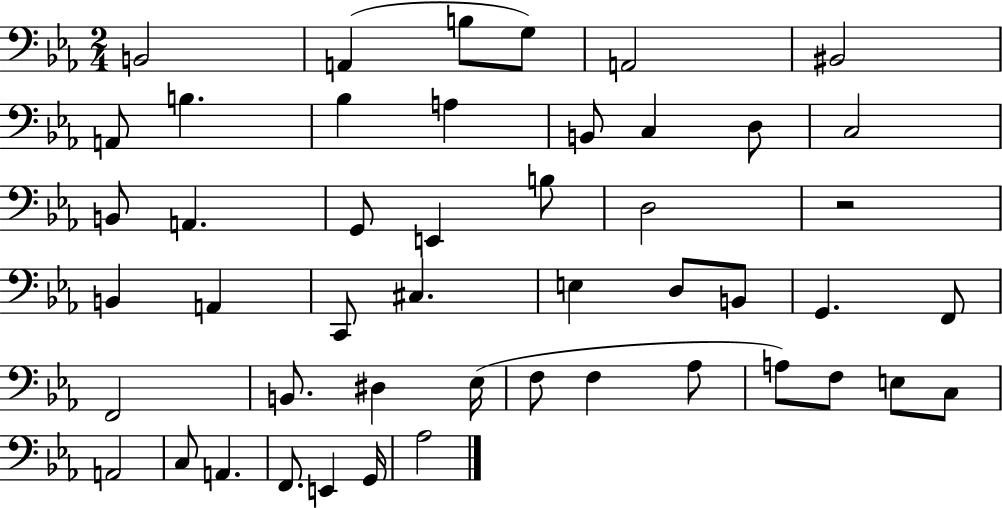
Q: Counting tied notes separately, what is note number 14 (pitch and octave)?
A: C3